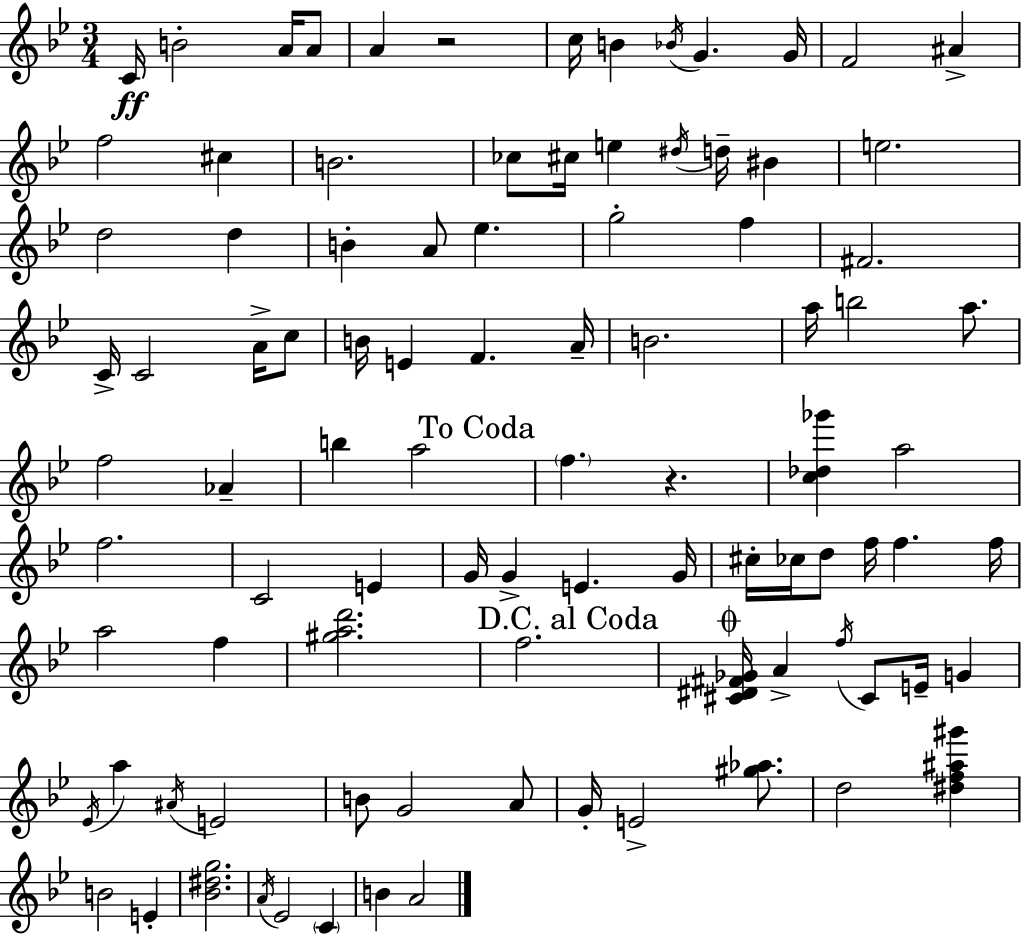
C4/s B4/h A4/s A4/e A4/q R/h C5/s B4/q {Bb4/s} G4/q. G4/s F4/h A#4/q F5/h C#5/q B4/h. Cb5/e C#5/s E5/q {D#5/s} D5/s B#4/q E5/h. D5/h D5/q B4/q A4/e Eb5/q. G5/h F5/q F#4/h. C4/s C4/h A4/s C5/e B4/s E4/q F4/q. A4/s B4/h. A5/s B5/h A5/e. F5/h Ab4/q B5/q A5/h F5/q. R/q. [C5,Db5,Gb6]/q A5/h F5/h. C4/h E4/q G4/s G4/q E4/q. G4/s C#5/s Cb5/s D5/e F5/s F5/q. F5/s A5/h F5/q [G#5,A5,D6]/h. F5/h. [C#4,D#4,F#4,Gb4]/s A4/q {F5/s} C#4/e E4/s G4/q {Eb4/s} A5/q {A#4/s} E4/h B4/e G4/h A4/e G4/s E4/h [G#5,Ab5]/e. D5/h [D#5,F5,A#5,G#6]/q B4/h E4/q [Bb4,D#5,G5]/h. {A4/s} Eb4/h C4/q B4/q A4/h